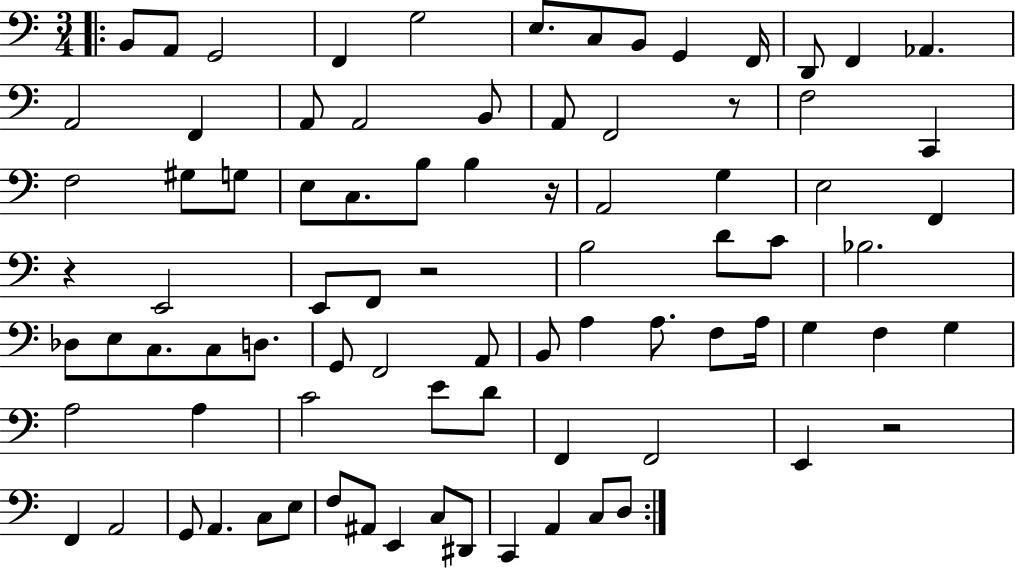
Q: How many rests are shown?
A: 5